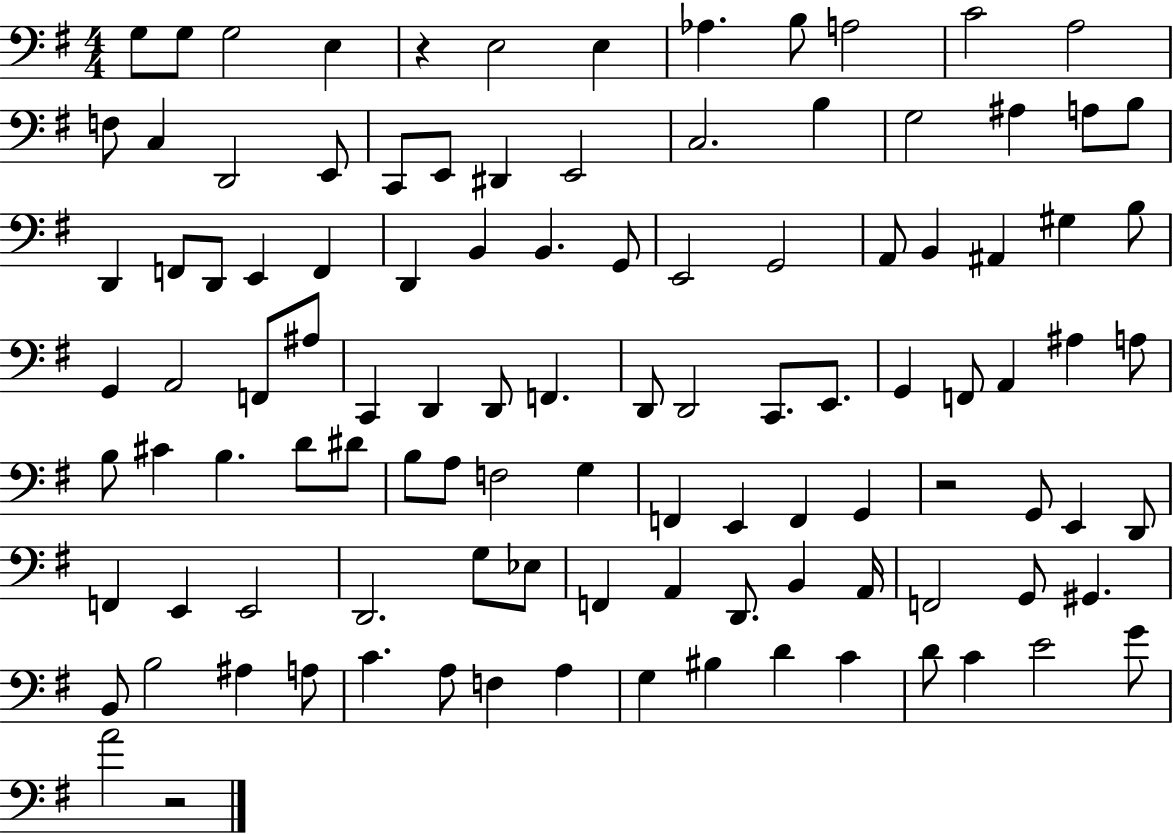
{
  \clef bass
  \numericTimeSignature
  \time 4/4
  \key g \major
  g8 g8 g2 e4 | r4 e2 e4 | aes4. b8 a2 | c'2 a2 | \break f8 c4 d,2 e,8 | c,8 e,8 dis,4 e,2 | c2. b4 | g2 ais4 a8 b8 | \break d,4 f,8 d,8 e,4 f,4 | d,4 b,4 b,4. g,8 | e,2 g,2 | a,8 b,4 ais,4 gis4 b8 | \break g,4 a,2 f,8 ais8 | c,4 d,4 d,8 f,4. | d,8 d,2 c,8. e,8. | g,4 f,8 a,4 ais4 a8 | \break b8 cis'4 b4. d'8 dis'8 | b8 a8 f2 g4 | f,4 e,4 f,4 g,4 | r2 g,8 e,4 d,8 | \break f,4 e,4 e,2 | d,2. g8 ees8 | f,4 a,4 d,8. b,4 a,16 | f,2 g,8 gis,4. | \break b,8 b2 ais4 a8 | c'4. a8 f4 a4 | g4 bis4 d'4 c'4 | d'8 c'4 e'2 g'8 | \break a'2 r2 | \bar "|."
}